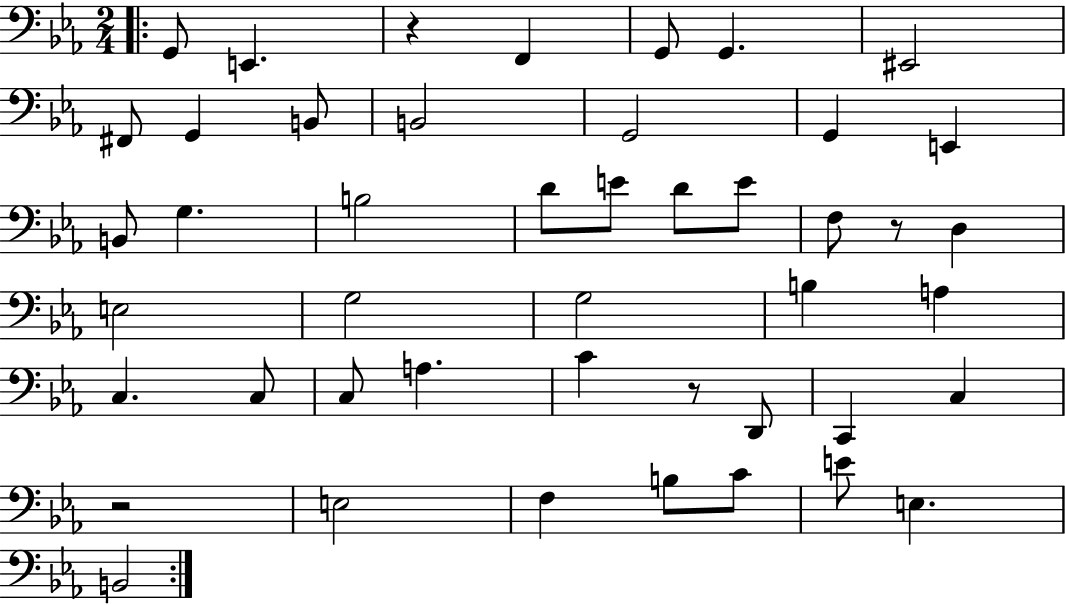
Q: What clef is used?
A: bass